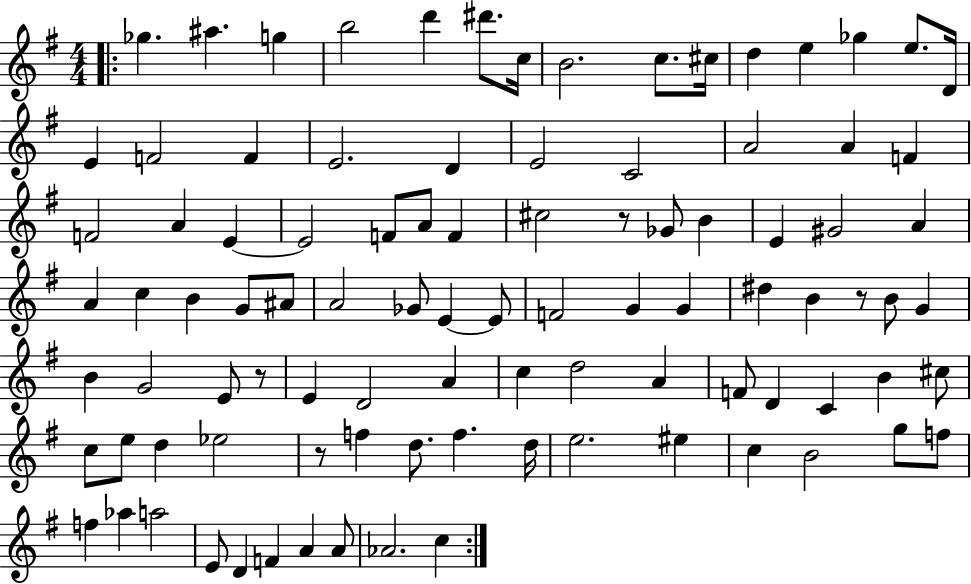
{
  \clef treble
  \numericTimeSignature
  \time 4/4
  \key g \major
  \repeat volta 2 { \bar ".|:" ges''4. ais''4. g''4 | b''2 d'''4 dis'''8. c''16 | b'2. c''8. cis''16 | d''4 e''4 ges''4 e''8. d'16 | \break e'4 f'2 f'4 | e'2. d'4 | e'2 c'2 | a'2 a'4 f'4 | \break f'2 a'4 e'4~ | e'2 f'8 a'8 f'4 | cis''2 r8 ges'8 b'4 | e'4 gis'2 a'4 | \break a'4 c''4 b'4 g'8 ais'8 | a'2 ges'8 e'4~ e'8 | f'2 g'4 g'4 | dis''4 b'4 r8 b'8 g'4 | \break b'4 g'2 e'8 r8 | e'4 d'2 a'4 | c''4 d''2 a'4 | f'8 d'4 c'4 b'4 cis''8 | \break c''8 e''8 d''4 ees''2 | r8 f''4 d''8. f''4. d''16 | e''2. eis''4 | c''4 b'2 g''8 f''8 | \break f''4 aes''4 a''2 | e'8 d'4 f'4 a'4 a'8 | aes'2. c''4 | }
}